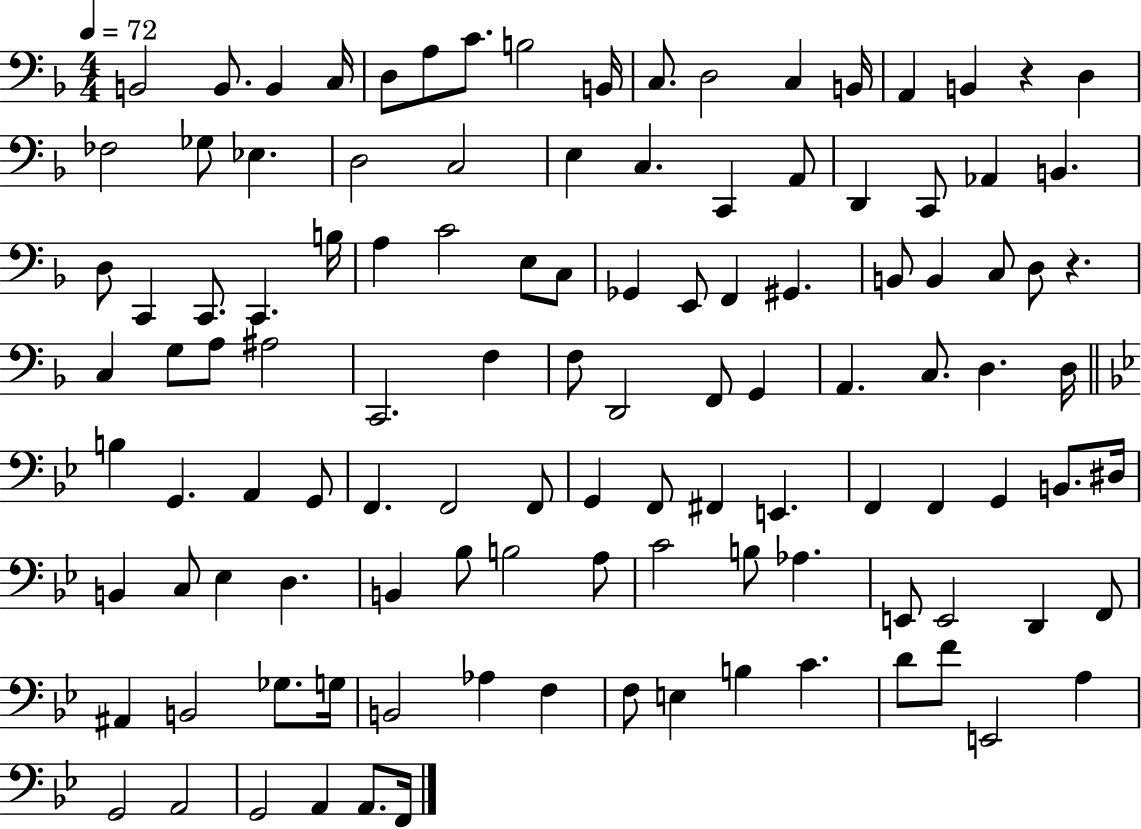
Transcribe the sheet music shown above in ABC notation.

X:1
T:
M:4/4
L:1/8
Q:1/4=72
K:F clef=bass
=B,,4 =B,,3/2 =B,,2 C,/2 | D, A, C3/2 =B,4 =B,,/2 | C,3/2 D,4 C,2 =B,,/2 | A,,2 =B,,2 z2 D,2 |
_F,4 _G, _E,3 | D,4 C,4 | E,2 C,3 C,,2 A,, | D,,2 C,, _A,,2 =B,,3 |
D, C,,2 C,,3/2 C,,3 =B,/2 | A,2 C4 E, C, | _G,,2 E,, F,,2 ^G,,3 | =B,, =B,,2 C, D, z3 |
C,2 G, A, ^A,4 | C,,6 F,2 | F, D,,4 F,, G,,2 | A,,3 C,3/2 D,3 D,/2 ||
K:Gm clef=bass
=B,2 G,,3 A,,2 G,, | F,,3 F,,4 F,, | G,,2 F,, ^F,,2 =E,,3 | F,,2 F,,2 G,,2 =B,,3/2 ^D,/2 |
=B,,2 C, E,2 D,3 | =B,,2 _B, =B,4 A, | C4 =B, _A,3 | =E,, =E,,4 D,,2 F,, |
^A,,2 =B,,4 _G,3/2 =G,/2 | =B,,4 _A,2 F,2 | F, =E,2 =B,2 C3 | D F =E,,4 A,2 |
G,,4 A,,4 | G,,4 A,,2 A,,3/2 F,,/2 |]